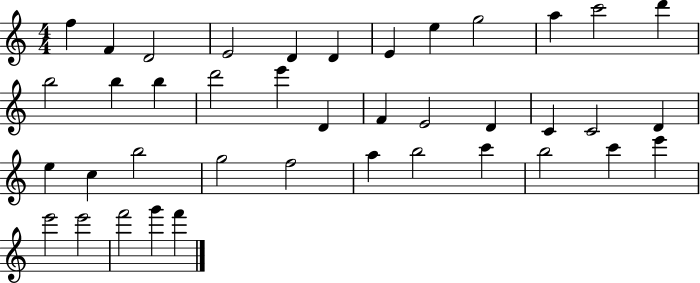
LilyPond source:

{
  \clef treble
  \numericTimeSignature
  \time 4/4
  \key c \major
  f''4 f'4 d'2 | e'2 d'4 d'4 | e'4 e''4 g''2 | a''4 c'''2 d'''4 | \break b''2 b''4 b''4 | d'''2 e'''4 d'4 | f'4 e'2 d'4 | c'4 c'2 d'4 | \break e''4 c''4 b''2 | g''2 f''2 | a''4 b''2 c'''4 | b''2 c'''4 e'''4 | \break e'''2 e'''2 | f'''2 g'''4 f'''4 | \bar "|."
}